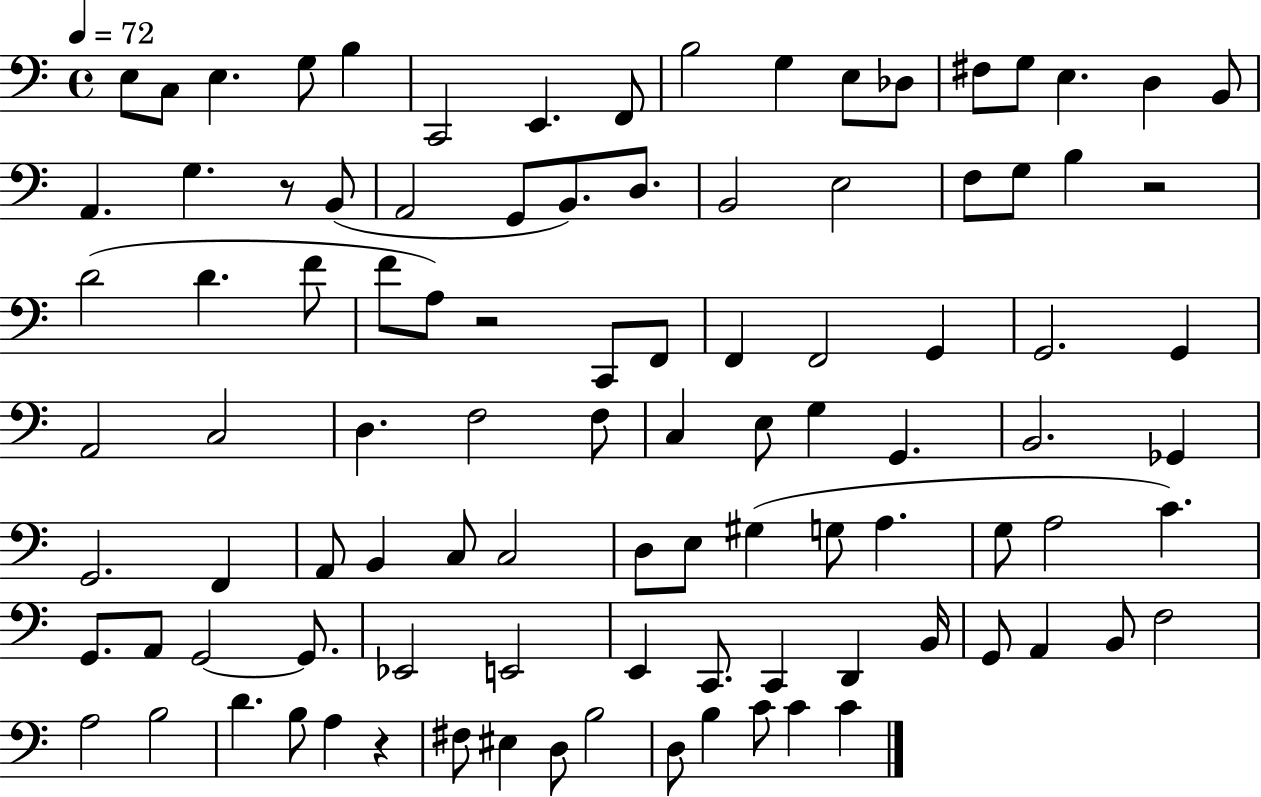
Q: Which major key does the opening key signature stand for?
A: C major